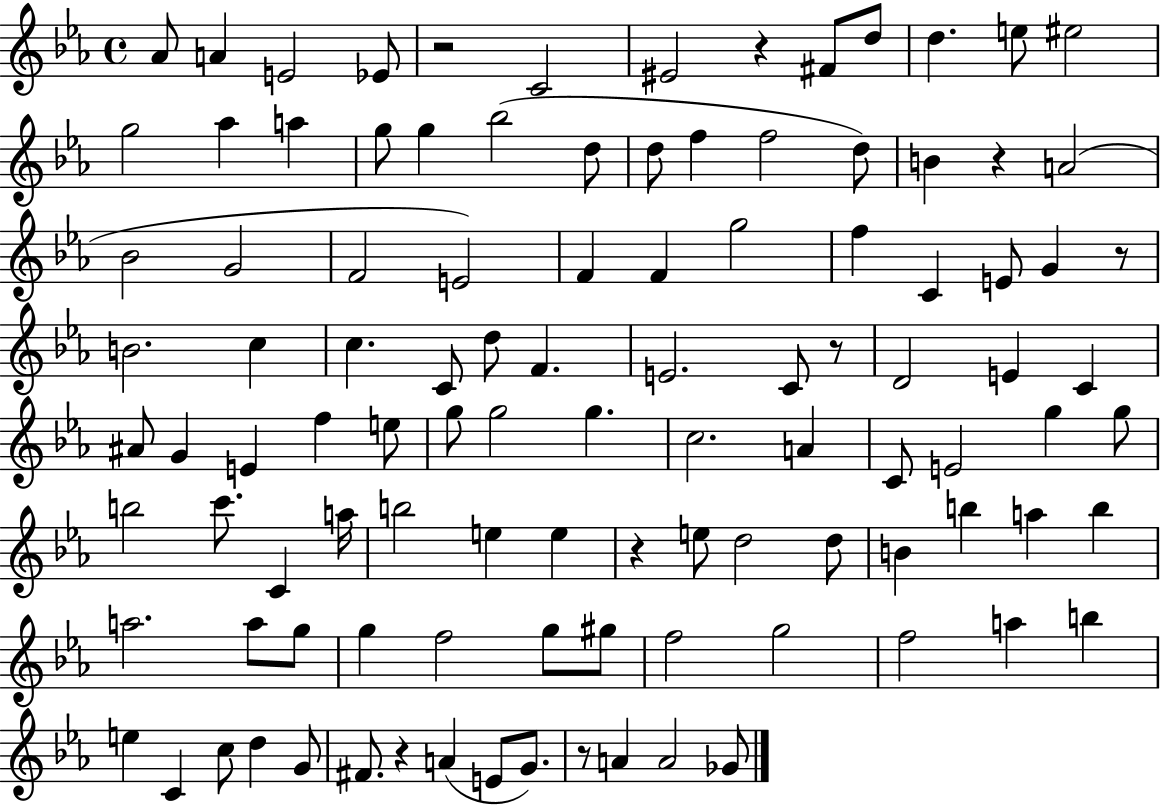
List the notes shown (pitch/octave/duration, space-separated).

Ab4/e A4/q E4/h Eb4/e R/h C4/h E#4/h R/q F#4/e D5/e D5/q. E5/e E#5/h G5/h Ab5/q A5/q G5/e G5/q Bb5/h D5/e D5/e F5/q F5/h D5/e B4/q R/q A4/h Bb4/h G4/h F4/h E4/h F4/q F4/q G5/h F5/q C4/q E4/e G4/q R/e B4/h. C5/q C5/q. C4/e D5/e F4/q. E4/h. C4/e R/e D4/h E4/q C4/q A#4/e G4/q E4/q F5/q E5/e G5/e G5/h G5/q. C5/h. A4/q C4/e E4/h G5/q G5/e B5/h C6/e. C4/q A5/s B5/h E5/q E5/q R/q E5/e D5/h D5/e B4/q B5/q A5/q B5/q A5/h. A5/e G5/e G5/q F5/h G5/e G#5/e F5/h G5/h F5/h A5/q B5/q E5/q C4/q C5/e D5/q G4/e F#4/e. R/q A4/q E4/e G4/e. R/e A4/q A4/h Gb4/e